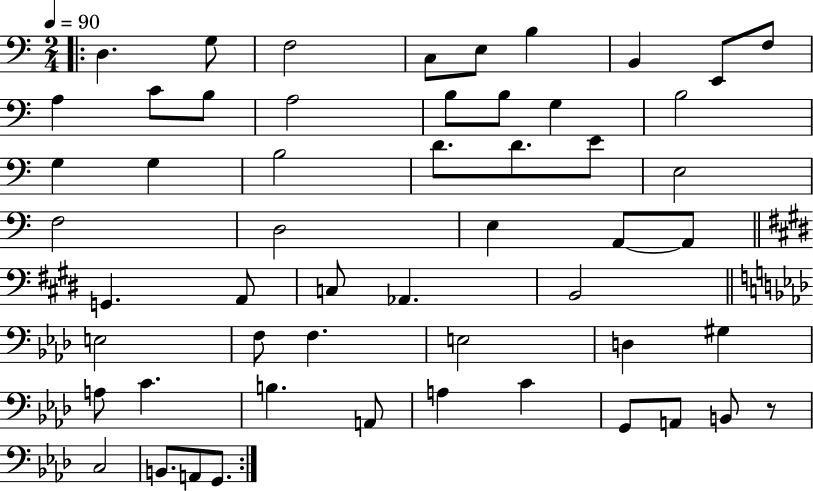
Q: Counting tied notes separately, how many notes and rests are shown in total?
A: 54